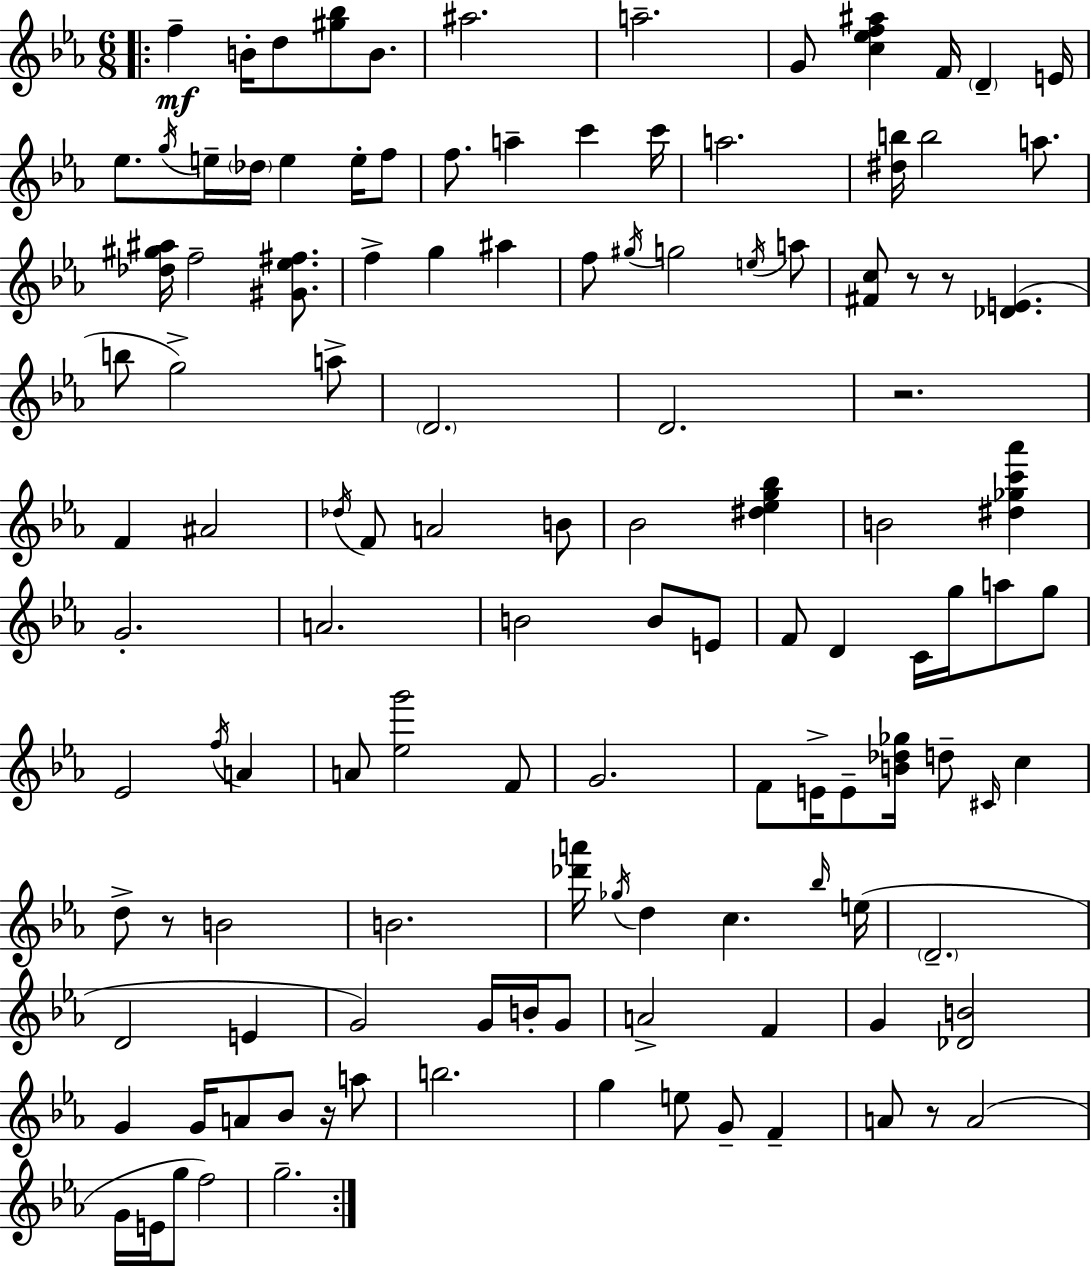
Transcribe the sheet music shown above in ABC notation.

X:1
T:
M:6/8
L:1/8
K:Cm
|: !mf!!tenuto!f2 .=B/2 d [^g_b] =B3/2 | ^a6 | !tenuto!=a6 | G [cef^a]2 F/2 !tenuto!D2 =E/2 |
e3/2 {/g/2} !tenuto!=e/2 _d/2 =e2 .=e/2 f | f3/2 !tenuto!=a2 c'2 c'/2 | =a6 | [^d=b]/2 =b4 =a3/2 |
[_d^g^a]/2 !tenuto!f4 [^Ge^f]3/2 | !accent!f2 g2 ^a2 | f {/^g/2} =g4 {/=e/2} =a | [^Fc] z z ([_D=E]3 |
=b !accent!g4) !accent!=a | D6 | D6 | z6 |
F2 ^A4 | {/_d/2} F =A4 =B | B4 [^degb]2 | =B4 [^d_gc'a']2 |
.G6 | =A6 | =B4 =B =E | F D2 C/2 g/2 =a g |
E4 {/f/2} =A2 | =A [eg']4 F | G6 | F !accent!=E/2 !tenuto!=E [=B_d_g]/2 !tenuto!=d {^C/2} =c2 |
!accent!d z =B4 | =B6 | [_d'=a']/2 {/_g/2} =d2 c3 {b/2} (=e/2 | !tenuto!D6 |
D4 =E2 | G4) G/2 .=B/2 G | !accent!=A4 F2 | G2 [_D=B]4 |
G2 G/2 =A B z/2 =a | =b6 | g2 =e !tenuto!G !tenuto!F2 | =A z (=A4 |
G/2 =E/2 g f4) | !tenuto!g6 :|